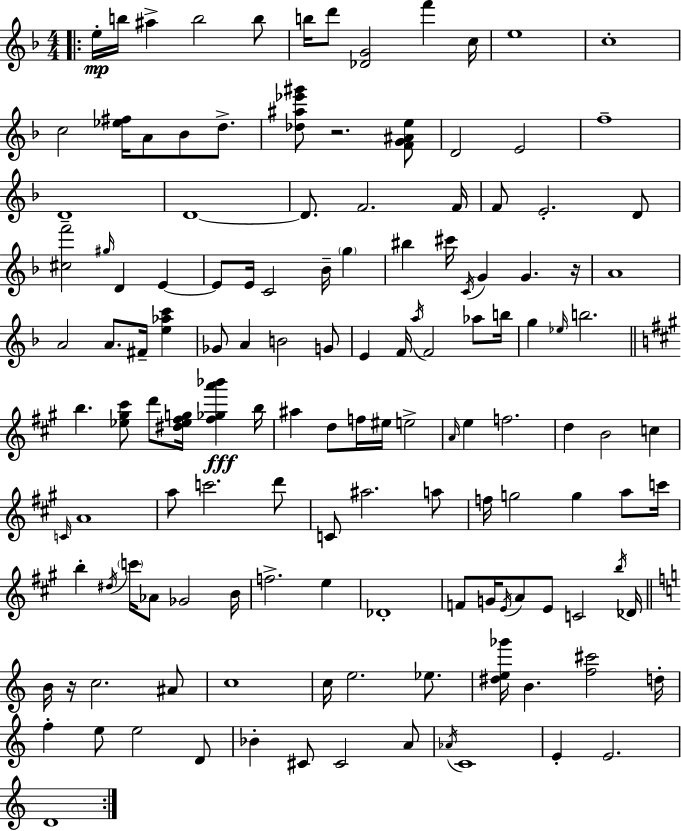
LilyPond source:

{
  \clef treble
  \numericTimeSignature
  \time 4/4
  \key d \minor
  \repeat volta 2 { \bar ".|:" e''16-.\mp b''16 ais''4-> b''2 b''8 | b''16 d'''8 <des' g'>2 f'''4 c''16 | e''1 | c''1-. | \break c''2 <ees'' fis''>16 a'8 bes'8 d''8.-> | <des'' ais'' ees''' gis'''>8 r2. <f' g' ais' e''>8 | d'2 e'2 | f''1-- | \break d'1-- | d'1~ | d'8. f'2. f'16 | f'8 e'2.-. d'8 | \break <cis'' f'''>2 \grace { gis''16 } d'4 e'4~ | e'8 e'16 c'2 bes'16-- \parenthesize g''4 | bis''4 cis'''16 \acciaccatura { c'16 } g'4 g'4. r16 | a'1 | \break a'2 a'8. fis'16-- <e'' aes'' c'''>4 | ges'8 a'4 b'2 g'8 | e'4 f'16 \acciaccatura { a''16 } f'2 aes''8 b''16 | g''4 \grace { ees''16 } b''2. | \break \bar "||" \break \key a \major b''4. <ees'' gis'' cis'''>8 d'''8 <dis'' ees'' fis'' g''>16 <fis'' ges'' a''' bes'''>4\fff b''16 | ais''4 d''8 f''16 eis''16 e''2-> | \grace { a'16 } e''4 f''2. | d''4 b'2 c''4 | \break \grace { c'16 } a'1 | a''8 c'''2. d'''8 | c'8 ais''2. a''8 | f''16 g''2 g''4 a''8 c'''16 | \break b''4-. \acciaccatura { dis''16 } \parenthesize c'''16 aes'8 ges'2 b'16 | f''2.-> e''4 | des'1-. | f'8 g'16 \acciaccatura { e'16 } a'8 e'8 c'2 \acciaccatura { b''16 } des'16 | \break \bar "||" \break \key c \major b'16 r16 c''2. ais'8 | c''1 | c''16 e''2. ees''8. | <dis'' e'' ges'''>16 b'4. <f'' cis'''>2 d''16-. | \break f''4-. e''8 e''2 d'8 | bes'4-. cis'8 cis'2 a'8 | \acciaccatura { aes'16 } c'1 | e'4-. e'2. | \break d'1 | }
}